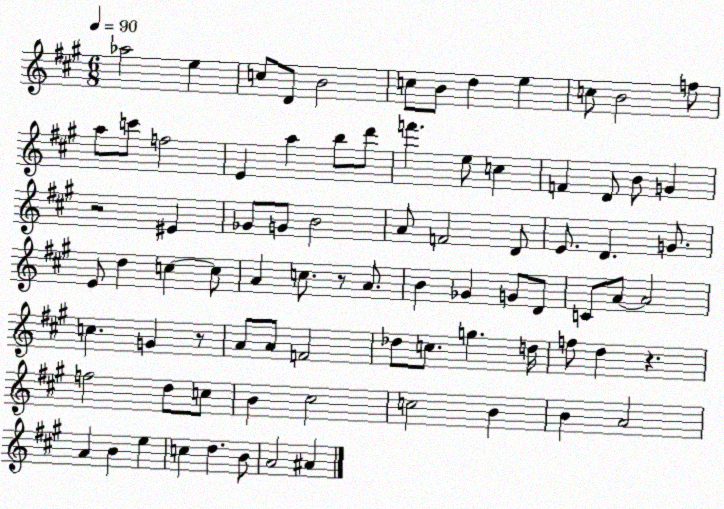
X:1
T:
M:6/8
L:1/8
Q:1/4=90
K:A
_a4 e2 | =c D B4 | =c B d2 e2 | =c B4 =f |
a =c' =f4 | E2 a2 b d' | =f'3 e =c2 | =F2 D B =G2 |
z4 ^E2 | _G =G B4 | A =F4 D | E3/2 D3 =G3/2 |
E d2 =c2- =c | A2 =c3/2 z A3/2 | B2 _G2 =G D | =C A- A4 |
=c3 =G2 z | A A =F4 | _d =c3/2 =g3 =d/2 | =f d2 z3 |
=f4 d =c | B2 c4 | =c4 B2 | B2 A4 |
A2 B2 e2 | =c2 d3 B | A4 ^A2 |]